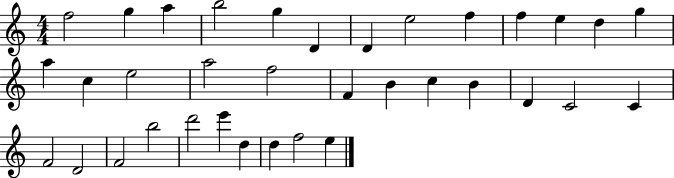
F5/h G5/q A5/q B5/h G5/q D4/q D4/q E5/h F5/q F5/q E5/q D5/q G5/q A5/q C5/q E5/h A5/h F5/h F4/q B4/q C5/q B4/q D4/q C4/h C4/q F4/h D4/h F4/h B5/h D6/h E6/q D5/q D5/q F5/h E5/q